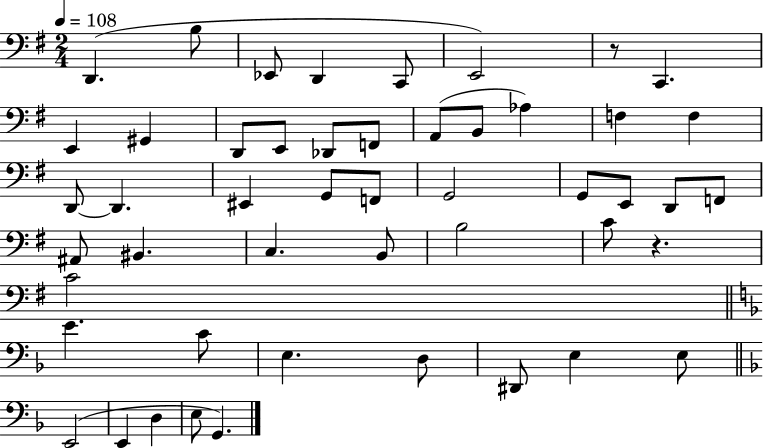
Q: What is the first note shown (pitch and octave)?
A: D2